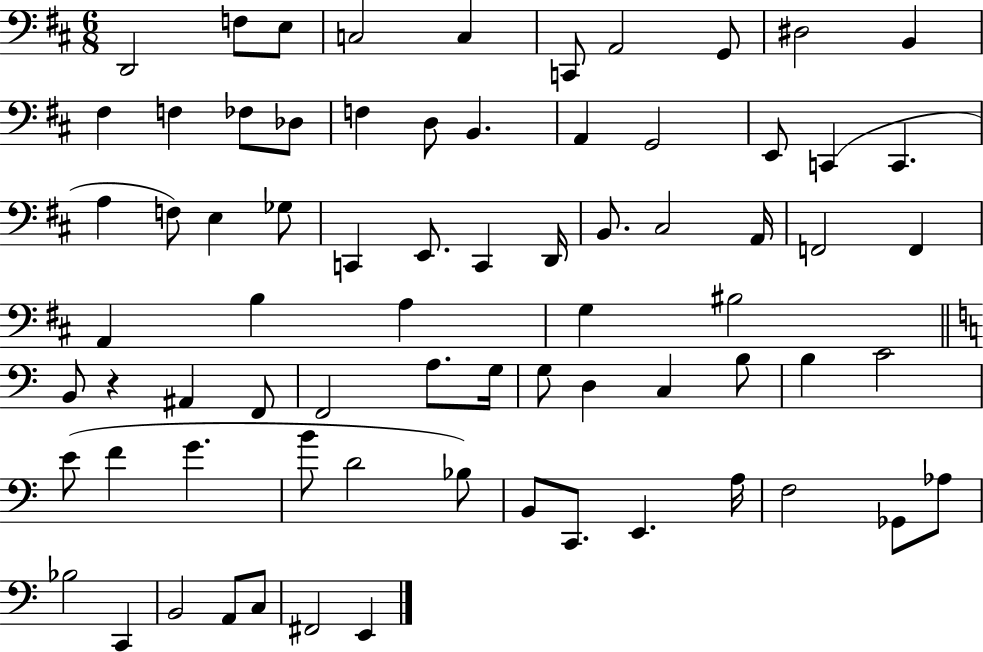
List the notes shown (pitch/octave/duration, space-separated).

D2/h F3/e E3/e C3/h C3/q C2/e A2/h G2/e D#3/h B2/q F#3/q F3/q Fb3/e Db3/e F3/q D3/e B2/q. A2/q G2/h E2/e C2/q C2/q. A3/q F3/e E3/q Gb3/e C2/q E2/e. C2/q D2/s B2/e. C#3/h A2/s F2/h F2/q A2/q B3/q A3/q G3/q B#3/h B2/e R/q A#2/q F2/e F2/h A3/e. G3/s G3/e D3/q C3/q B3/e B3/q C4/h E4/e F4/q G4/q. B4/e D4/h Bb3/e B2/e C2/e. E2/q. A3/s F3/h Gb2/e Ab3/e Bb3/h C2/q B2/h A2/e C3/e F#2/h E2/q